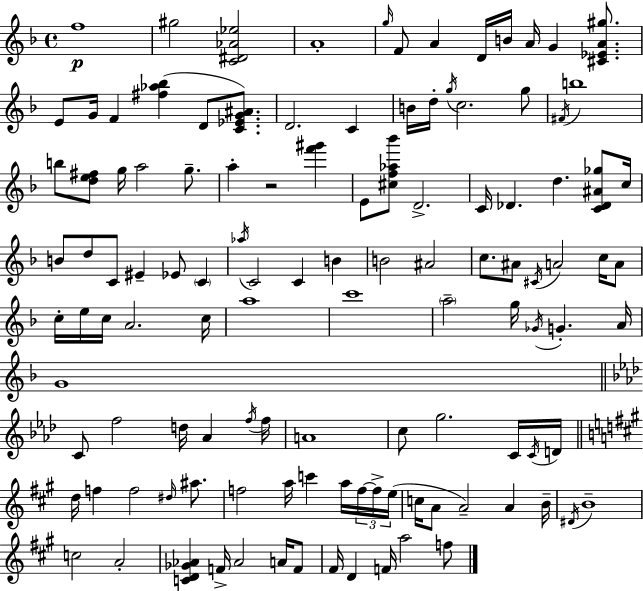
F5/w G#5/h [C4,D#4,Ab4,Eb5]/h A4/w {G5/s} F4/e A4/q D4/s B4/s A4/s G4/q [C#4,Eb4,A4,G#5]/e. E4/e G4/s F4/q [F#5,Ab5,Bb5]/q D4/e [C4,Eb4,G4,A#4]/e. D4/h. C4/q B4/s D5/s {G5/s} C5/h. G5/e {F#4/s} B5/w B5/e [D5,E5,F#5]/e G5/s A5/h G5/e. A5/q R/h [F6,G#6]/q E4/e [C#5,F5,Ab5,Bb6]/e D4/h. C4/s Db4/q. D5/q. [C4,Db4,A#4,Gb5]/e C5/s B4/e D5/e C4/e E#4/q Eb4/e C4/q {Ab5/s} C4/h C4/q B4/q B4/h A#4/h C5/e. A#4/e {C#4/s} A4/h C5/s A4/e C5/s E5/s C5/s A4/h. C5/s A5/w C6/w A5/h G5/s {Gb4/s} G4/q. A4/s G4/w C4/e F5/h D5/s Ab4/q {F5/s} F5/s A4/w C5/e G5/h. C4/s {C4/s} D4/s D5/s F5/q F5/h {D#5/s} A#5/e. F5/h A5/s C6/q A5/s 3(F5/s F5/s E5/s) C5/s A4/e A4/h A4/q B4/s {D#4/s} B4/w C5/h A4/h [C4,D4,Gb4,Ab4]/q F4/s Ab4/h A4/s F4/e F#4/s D4/q F4/s A5/h F5/e